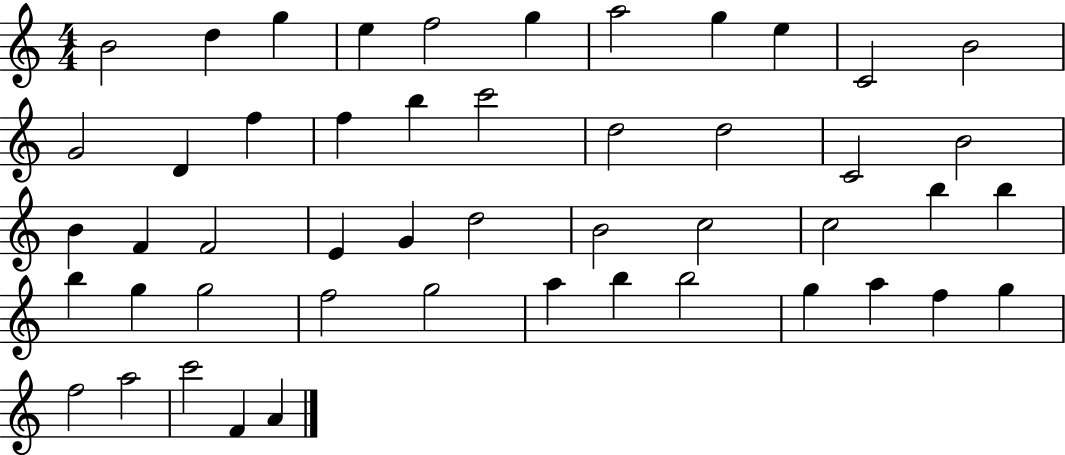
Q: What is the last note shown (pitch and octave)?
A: A4